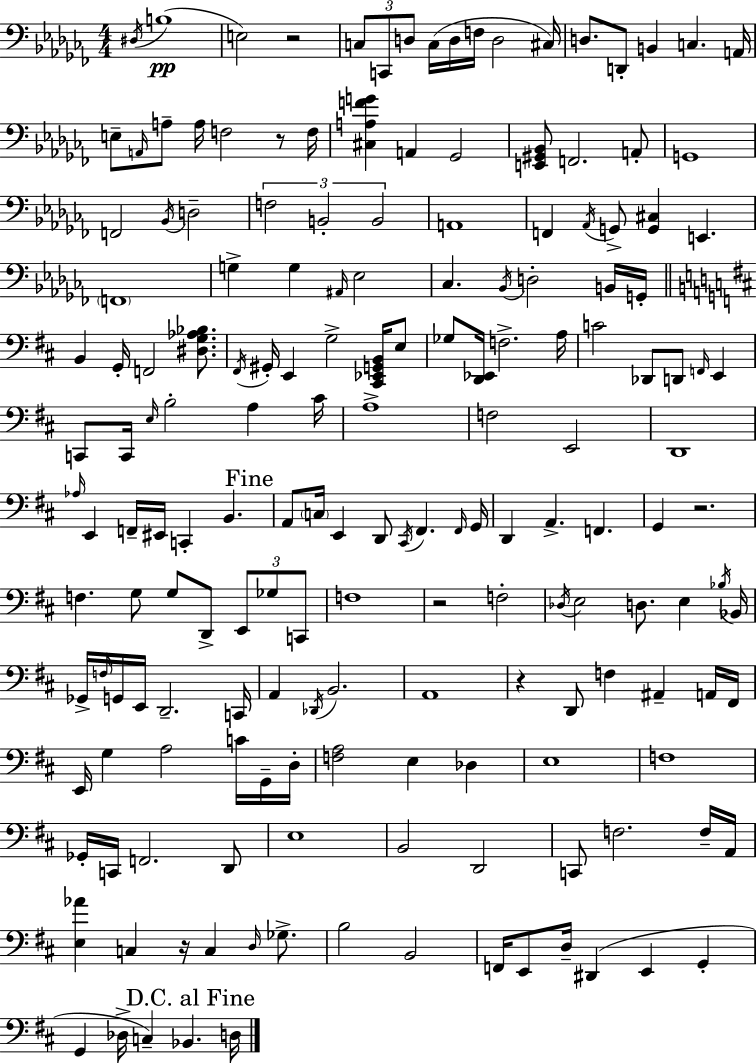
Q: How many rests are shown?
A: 6